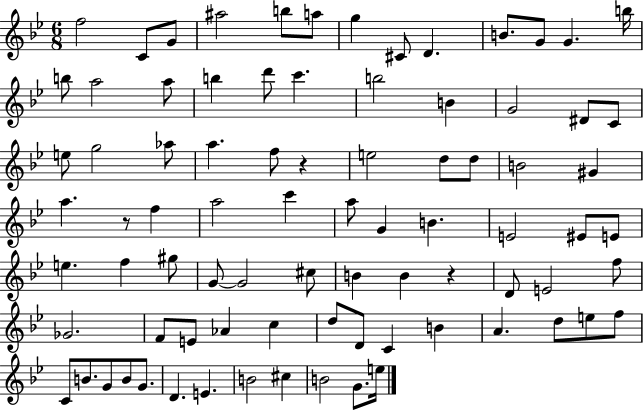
X:1
T:
M:6/8
L:1/8
K:Bb
f4 C G | ^a4 =b =a | g2 ^C D3 | =B3/2 G G3 =b/2 |
=b a4 a | =b2 d' c'3 | =b4 =B2 | G4 ^D C |
=e g4 _a | a3 f z2 | =e4 d d | =B4 ^G2 |
a3 z f2 | a4 c'2 | a G2 =B3 | =E4 ^E =E |
=e3 f2 ^g | G- G4 ^c | =B2 =B2 z2 | D =E4 f |
_G6 | F =E _A2 c2 | d D C2 =B2 | A3 d =e f |
C =B3/2 G =B G3/2 | D3 =E3 | =B4 ^c2 | =B4 G3/2 =e/2 |]